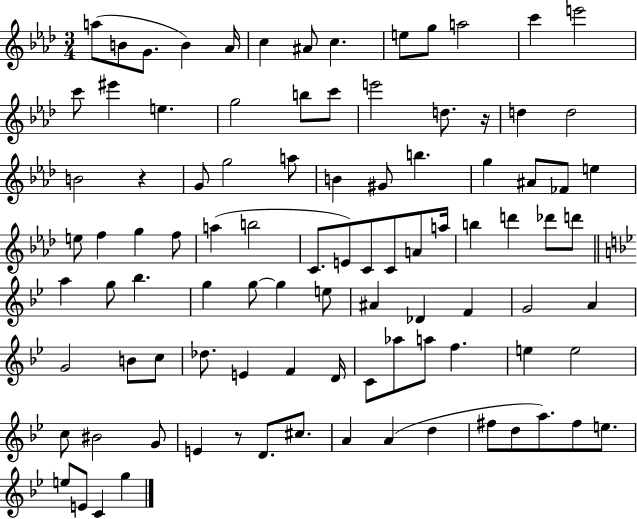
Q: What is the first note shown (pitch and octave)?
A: A5